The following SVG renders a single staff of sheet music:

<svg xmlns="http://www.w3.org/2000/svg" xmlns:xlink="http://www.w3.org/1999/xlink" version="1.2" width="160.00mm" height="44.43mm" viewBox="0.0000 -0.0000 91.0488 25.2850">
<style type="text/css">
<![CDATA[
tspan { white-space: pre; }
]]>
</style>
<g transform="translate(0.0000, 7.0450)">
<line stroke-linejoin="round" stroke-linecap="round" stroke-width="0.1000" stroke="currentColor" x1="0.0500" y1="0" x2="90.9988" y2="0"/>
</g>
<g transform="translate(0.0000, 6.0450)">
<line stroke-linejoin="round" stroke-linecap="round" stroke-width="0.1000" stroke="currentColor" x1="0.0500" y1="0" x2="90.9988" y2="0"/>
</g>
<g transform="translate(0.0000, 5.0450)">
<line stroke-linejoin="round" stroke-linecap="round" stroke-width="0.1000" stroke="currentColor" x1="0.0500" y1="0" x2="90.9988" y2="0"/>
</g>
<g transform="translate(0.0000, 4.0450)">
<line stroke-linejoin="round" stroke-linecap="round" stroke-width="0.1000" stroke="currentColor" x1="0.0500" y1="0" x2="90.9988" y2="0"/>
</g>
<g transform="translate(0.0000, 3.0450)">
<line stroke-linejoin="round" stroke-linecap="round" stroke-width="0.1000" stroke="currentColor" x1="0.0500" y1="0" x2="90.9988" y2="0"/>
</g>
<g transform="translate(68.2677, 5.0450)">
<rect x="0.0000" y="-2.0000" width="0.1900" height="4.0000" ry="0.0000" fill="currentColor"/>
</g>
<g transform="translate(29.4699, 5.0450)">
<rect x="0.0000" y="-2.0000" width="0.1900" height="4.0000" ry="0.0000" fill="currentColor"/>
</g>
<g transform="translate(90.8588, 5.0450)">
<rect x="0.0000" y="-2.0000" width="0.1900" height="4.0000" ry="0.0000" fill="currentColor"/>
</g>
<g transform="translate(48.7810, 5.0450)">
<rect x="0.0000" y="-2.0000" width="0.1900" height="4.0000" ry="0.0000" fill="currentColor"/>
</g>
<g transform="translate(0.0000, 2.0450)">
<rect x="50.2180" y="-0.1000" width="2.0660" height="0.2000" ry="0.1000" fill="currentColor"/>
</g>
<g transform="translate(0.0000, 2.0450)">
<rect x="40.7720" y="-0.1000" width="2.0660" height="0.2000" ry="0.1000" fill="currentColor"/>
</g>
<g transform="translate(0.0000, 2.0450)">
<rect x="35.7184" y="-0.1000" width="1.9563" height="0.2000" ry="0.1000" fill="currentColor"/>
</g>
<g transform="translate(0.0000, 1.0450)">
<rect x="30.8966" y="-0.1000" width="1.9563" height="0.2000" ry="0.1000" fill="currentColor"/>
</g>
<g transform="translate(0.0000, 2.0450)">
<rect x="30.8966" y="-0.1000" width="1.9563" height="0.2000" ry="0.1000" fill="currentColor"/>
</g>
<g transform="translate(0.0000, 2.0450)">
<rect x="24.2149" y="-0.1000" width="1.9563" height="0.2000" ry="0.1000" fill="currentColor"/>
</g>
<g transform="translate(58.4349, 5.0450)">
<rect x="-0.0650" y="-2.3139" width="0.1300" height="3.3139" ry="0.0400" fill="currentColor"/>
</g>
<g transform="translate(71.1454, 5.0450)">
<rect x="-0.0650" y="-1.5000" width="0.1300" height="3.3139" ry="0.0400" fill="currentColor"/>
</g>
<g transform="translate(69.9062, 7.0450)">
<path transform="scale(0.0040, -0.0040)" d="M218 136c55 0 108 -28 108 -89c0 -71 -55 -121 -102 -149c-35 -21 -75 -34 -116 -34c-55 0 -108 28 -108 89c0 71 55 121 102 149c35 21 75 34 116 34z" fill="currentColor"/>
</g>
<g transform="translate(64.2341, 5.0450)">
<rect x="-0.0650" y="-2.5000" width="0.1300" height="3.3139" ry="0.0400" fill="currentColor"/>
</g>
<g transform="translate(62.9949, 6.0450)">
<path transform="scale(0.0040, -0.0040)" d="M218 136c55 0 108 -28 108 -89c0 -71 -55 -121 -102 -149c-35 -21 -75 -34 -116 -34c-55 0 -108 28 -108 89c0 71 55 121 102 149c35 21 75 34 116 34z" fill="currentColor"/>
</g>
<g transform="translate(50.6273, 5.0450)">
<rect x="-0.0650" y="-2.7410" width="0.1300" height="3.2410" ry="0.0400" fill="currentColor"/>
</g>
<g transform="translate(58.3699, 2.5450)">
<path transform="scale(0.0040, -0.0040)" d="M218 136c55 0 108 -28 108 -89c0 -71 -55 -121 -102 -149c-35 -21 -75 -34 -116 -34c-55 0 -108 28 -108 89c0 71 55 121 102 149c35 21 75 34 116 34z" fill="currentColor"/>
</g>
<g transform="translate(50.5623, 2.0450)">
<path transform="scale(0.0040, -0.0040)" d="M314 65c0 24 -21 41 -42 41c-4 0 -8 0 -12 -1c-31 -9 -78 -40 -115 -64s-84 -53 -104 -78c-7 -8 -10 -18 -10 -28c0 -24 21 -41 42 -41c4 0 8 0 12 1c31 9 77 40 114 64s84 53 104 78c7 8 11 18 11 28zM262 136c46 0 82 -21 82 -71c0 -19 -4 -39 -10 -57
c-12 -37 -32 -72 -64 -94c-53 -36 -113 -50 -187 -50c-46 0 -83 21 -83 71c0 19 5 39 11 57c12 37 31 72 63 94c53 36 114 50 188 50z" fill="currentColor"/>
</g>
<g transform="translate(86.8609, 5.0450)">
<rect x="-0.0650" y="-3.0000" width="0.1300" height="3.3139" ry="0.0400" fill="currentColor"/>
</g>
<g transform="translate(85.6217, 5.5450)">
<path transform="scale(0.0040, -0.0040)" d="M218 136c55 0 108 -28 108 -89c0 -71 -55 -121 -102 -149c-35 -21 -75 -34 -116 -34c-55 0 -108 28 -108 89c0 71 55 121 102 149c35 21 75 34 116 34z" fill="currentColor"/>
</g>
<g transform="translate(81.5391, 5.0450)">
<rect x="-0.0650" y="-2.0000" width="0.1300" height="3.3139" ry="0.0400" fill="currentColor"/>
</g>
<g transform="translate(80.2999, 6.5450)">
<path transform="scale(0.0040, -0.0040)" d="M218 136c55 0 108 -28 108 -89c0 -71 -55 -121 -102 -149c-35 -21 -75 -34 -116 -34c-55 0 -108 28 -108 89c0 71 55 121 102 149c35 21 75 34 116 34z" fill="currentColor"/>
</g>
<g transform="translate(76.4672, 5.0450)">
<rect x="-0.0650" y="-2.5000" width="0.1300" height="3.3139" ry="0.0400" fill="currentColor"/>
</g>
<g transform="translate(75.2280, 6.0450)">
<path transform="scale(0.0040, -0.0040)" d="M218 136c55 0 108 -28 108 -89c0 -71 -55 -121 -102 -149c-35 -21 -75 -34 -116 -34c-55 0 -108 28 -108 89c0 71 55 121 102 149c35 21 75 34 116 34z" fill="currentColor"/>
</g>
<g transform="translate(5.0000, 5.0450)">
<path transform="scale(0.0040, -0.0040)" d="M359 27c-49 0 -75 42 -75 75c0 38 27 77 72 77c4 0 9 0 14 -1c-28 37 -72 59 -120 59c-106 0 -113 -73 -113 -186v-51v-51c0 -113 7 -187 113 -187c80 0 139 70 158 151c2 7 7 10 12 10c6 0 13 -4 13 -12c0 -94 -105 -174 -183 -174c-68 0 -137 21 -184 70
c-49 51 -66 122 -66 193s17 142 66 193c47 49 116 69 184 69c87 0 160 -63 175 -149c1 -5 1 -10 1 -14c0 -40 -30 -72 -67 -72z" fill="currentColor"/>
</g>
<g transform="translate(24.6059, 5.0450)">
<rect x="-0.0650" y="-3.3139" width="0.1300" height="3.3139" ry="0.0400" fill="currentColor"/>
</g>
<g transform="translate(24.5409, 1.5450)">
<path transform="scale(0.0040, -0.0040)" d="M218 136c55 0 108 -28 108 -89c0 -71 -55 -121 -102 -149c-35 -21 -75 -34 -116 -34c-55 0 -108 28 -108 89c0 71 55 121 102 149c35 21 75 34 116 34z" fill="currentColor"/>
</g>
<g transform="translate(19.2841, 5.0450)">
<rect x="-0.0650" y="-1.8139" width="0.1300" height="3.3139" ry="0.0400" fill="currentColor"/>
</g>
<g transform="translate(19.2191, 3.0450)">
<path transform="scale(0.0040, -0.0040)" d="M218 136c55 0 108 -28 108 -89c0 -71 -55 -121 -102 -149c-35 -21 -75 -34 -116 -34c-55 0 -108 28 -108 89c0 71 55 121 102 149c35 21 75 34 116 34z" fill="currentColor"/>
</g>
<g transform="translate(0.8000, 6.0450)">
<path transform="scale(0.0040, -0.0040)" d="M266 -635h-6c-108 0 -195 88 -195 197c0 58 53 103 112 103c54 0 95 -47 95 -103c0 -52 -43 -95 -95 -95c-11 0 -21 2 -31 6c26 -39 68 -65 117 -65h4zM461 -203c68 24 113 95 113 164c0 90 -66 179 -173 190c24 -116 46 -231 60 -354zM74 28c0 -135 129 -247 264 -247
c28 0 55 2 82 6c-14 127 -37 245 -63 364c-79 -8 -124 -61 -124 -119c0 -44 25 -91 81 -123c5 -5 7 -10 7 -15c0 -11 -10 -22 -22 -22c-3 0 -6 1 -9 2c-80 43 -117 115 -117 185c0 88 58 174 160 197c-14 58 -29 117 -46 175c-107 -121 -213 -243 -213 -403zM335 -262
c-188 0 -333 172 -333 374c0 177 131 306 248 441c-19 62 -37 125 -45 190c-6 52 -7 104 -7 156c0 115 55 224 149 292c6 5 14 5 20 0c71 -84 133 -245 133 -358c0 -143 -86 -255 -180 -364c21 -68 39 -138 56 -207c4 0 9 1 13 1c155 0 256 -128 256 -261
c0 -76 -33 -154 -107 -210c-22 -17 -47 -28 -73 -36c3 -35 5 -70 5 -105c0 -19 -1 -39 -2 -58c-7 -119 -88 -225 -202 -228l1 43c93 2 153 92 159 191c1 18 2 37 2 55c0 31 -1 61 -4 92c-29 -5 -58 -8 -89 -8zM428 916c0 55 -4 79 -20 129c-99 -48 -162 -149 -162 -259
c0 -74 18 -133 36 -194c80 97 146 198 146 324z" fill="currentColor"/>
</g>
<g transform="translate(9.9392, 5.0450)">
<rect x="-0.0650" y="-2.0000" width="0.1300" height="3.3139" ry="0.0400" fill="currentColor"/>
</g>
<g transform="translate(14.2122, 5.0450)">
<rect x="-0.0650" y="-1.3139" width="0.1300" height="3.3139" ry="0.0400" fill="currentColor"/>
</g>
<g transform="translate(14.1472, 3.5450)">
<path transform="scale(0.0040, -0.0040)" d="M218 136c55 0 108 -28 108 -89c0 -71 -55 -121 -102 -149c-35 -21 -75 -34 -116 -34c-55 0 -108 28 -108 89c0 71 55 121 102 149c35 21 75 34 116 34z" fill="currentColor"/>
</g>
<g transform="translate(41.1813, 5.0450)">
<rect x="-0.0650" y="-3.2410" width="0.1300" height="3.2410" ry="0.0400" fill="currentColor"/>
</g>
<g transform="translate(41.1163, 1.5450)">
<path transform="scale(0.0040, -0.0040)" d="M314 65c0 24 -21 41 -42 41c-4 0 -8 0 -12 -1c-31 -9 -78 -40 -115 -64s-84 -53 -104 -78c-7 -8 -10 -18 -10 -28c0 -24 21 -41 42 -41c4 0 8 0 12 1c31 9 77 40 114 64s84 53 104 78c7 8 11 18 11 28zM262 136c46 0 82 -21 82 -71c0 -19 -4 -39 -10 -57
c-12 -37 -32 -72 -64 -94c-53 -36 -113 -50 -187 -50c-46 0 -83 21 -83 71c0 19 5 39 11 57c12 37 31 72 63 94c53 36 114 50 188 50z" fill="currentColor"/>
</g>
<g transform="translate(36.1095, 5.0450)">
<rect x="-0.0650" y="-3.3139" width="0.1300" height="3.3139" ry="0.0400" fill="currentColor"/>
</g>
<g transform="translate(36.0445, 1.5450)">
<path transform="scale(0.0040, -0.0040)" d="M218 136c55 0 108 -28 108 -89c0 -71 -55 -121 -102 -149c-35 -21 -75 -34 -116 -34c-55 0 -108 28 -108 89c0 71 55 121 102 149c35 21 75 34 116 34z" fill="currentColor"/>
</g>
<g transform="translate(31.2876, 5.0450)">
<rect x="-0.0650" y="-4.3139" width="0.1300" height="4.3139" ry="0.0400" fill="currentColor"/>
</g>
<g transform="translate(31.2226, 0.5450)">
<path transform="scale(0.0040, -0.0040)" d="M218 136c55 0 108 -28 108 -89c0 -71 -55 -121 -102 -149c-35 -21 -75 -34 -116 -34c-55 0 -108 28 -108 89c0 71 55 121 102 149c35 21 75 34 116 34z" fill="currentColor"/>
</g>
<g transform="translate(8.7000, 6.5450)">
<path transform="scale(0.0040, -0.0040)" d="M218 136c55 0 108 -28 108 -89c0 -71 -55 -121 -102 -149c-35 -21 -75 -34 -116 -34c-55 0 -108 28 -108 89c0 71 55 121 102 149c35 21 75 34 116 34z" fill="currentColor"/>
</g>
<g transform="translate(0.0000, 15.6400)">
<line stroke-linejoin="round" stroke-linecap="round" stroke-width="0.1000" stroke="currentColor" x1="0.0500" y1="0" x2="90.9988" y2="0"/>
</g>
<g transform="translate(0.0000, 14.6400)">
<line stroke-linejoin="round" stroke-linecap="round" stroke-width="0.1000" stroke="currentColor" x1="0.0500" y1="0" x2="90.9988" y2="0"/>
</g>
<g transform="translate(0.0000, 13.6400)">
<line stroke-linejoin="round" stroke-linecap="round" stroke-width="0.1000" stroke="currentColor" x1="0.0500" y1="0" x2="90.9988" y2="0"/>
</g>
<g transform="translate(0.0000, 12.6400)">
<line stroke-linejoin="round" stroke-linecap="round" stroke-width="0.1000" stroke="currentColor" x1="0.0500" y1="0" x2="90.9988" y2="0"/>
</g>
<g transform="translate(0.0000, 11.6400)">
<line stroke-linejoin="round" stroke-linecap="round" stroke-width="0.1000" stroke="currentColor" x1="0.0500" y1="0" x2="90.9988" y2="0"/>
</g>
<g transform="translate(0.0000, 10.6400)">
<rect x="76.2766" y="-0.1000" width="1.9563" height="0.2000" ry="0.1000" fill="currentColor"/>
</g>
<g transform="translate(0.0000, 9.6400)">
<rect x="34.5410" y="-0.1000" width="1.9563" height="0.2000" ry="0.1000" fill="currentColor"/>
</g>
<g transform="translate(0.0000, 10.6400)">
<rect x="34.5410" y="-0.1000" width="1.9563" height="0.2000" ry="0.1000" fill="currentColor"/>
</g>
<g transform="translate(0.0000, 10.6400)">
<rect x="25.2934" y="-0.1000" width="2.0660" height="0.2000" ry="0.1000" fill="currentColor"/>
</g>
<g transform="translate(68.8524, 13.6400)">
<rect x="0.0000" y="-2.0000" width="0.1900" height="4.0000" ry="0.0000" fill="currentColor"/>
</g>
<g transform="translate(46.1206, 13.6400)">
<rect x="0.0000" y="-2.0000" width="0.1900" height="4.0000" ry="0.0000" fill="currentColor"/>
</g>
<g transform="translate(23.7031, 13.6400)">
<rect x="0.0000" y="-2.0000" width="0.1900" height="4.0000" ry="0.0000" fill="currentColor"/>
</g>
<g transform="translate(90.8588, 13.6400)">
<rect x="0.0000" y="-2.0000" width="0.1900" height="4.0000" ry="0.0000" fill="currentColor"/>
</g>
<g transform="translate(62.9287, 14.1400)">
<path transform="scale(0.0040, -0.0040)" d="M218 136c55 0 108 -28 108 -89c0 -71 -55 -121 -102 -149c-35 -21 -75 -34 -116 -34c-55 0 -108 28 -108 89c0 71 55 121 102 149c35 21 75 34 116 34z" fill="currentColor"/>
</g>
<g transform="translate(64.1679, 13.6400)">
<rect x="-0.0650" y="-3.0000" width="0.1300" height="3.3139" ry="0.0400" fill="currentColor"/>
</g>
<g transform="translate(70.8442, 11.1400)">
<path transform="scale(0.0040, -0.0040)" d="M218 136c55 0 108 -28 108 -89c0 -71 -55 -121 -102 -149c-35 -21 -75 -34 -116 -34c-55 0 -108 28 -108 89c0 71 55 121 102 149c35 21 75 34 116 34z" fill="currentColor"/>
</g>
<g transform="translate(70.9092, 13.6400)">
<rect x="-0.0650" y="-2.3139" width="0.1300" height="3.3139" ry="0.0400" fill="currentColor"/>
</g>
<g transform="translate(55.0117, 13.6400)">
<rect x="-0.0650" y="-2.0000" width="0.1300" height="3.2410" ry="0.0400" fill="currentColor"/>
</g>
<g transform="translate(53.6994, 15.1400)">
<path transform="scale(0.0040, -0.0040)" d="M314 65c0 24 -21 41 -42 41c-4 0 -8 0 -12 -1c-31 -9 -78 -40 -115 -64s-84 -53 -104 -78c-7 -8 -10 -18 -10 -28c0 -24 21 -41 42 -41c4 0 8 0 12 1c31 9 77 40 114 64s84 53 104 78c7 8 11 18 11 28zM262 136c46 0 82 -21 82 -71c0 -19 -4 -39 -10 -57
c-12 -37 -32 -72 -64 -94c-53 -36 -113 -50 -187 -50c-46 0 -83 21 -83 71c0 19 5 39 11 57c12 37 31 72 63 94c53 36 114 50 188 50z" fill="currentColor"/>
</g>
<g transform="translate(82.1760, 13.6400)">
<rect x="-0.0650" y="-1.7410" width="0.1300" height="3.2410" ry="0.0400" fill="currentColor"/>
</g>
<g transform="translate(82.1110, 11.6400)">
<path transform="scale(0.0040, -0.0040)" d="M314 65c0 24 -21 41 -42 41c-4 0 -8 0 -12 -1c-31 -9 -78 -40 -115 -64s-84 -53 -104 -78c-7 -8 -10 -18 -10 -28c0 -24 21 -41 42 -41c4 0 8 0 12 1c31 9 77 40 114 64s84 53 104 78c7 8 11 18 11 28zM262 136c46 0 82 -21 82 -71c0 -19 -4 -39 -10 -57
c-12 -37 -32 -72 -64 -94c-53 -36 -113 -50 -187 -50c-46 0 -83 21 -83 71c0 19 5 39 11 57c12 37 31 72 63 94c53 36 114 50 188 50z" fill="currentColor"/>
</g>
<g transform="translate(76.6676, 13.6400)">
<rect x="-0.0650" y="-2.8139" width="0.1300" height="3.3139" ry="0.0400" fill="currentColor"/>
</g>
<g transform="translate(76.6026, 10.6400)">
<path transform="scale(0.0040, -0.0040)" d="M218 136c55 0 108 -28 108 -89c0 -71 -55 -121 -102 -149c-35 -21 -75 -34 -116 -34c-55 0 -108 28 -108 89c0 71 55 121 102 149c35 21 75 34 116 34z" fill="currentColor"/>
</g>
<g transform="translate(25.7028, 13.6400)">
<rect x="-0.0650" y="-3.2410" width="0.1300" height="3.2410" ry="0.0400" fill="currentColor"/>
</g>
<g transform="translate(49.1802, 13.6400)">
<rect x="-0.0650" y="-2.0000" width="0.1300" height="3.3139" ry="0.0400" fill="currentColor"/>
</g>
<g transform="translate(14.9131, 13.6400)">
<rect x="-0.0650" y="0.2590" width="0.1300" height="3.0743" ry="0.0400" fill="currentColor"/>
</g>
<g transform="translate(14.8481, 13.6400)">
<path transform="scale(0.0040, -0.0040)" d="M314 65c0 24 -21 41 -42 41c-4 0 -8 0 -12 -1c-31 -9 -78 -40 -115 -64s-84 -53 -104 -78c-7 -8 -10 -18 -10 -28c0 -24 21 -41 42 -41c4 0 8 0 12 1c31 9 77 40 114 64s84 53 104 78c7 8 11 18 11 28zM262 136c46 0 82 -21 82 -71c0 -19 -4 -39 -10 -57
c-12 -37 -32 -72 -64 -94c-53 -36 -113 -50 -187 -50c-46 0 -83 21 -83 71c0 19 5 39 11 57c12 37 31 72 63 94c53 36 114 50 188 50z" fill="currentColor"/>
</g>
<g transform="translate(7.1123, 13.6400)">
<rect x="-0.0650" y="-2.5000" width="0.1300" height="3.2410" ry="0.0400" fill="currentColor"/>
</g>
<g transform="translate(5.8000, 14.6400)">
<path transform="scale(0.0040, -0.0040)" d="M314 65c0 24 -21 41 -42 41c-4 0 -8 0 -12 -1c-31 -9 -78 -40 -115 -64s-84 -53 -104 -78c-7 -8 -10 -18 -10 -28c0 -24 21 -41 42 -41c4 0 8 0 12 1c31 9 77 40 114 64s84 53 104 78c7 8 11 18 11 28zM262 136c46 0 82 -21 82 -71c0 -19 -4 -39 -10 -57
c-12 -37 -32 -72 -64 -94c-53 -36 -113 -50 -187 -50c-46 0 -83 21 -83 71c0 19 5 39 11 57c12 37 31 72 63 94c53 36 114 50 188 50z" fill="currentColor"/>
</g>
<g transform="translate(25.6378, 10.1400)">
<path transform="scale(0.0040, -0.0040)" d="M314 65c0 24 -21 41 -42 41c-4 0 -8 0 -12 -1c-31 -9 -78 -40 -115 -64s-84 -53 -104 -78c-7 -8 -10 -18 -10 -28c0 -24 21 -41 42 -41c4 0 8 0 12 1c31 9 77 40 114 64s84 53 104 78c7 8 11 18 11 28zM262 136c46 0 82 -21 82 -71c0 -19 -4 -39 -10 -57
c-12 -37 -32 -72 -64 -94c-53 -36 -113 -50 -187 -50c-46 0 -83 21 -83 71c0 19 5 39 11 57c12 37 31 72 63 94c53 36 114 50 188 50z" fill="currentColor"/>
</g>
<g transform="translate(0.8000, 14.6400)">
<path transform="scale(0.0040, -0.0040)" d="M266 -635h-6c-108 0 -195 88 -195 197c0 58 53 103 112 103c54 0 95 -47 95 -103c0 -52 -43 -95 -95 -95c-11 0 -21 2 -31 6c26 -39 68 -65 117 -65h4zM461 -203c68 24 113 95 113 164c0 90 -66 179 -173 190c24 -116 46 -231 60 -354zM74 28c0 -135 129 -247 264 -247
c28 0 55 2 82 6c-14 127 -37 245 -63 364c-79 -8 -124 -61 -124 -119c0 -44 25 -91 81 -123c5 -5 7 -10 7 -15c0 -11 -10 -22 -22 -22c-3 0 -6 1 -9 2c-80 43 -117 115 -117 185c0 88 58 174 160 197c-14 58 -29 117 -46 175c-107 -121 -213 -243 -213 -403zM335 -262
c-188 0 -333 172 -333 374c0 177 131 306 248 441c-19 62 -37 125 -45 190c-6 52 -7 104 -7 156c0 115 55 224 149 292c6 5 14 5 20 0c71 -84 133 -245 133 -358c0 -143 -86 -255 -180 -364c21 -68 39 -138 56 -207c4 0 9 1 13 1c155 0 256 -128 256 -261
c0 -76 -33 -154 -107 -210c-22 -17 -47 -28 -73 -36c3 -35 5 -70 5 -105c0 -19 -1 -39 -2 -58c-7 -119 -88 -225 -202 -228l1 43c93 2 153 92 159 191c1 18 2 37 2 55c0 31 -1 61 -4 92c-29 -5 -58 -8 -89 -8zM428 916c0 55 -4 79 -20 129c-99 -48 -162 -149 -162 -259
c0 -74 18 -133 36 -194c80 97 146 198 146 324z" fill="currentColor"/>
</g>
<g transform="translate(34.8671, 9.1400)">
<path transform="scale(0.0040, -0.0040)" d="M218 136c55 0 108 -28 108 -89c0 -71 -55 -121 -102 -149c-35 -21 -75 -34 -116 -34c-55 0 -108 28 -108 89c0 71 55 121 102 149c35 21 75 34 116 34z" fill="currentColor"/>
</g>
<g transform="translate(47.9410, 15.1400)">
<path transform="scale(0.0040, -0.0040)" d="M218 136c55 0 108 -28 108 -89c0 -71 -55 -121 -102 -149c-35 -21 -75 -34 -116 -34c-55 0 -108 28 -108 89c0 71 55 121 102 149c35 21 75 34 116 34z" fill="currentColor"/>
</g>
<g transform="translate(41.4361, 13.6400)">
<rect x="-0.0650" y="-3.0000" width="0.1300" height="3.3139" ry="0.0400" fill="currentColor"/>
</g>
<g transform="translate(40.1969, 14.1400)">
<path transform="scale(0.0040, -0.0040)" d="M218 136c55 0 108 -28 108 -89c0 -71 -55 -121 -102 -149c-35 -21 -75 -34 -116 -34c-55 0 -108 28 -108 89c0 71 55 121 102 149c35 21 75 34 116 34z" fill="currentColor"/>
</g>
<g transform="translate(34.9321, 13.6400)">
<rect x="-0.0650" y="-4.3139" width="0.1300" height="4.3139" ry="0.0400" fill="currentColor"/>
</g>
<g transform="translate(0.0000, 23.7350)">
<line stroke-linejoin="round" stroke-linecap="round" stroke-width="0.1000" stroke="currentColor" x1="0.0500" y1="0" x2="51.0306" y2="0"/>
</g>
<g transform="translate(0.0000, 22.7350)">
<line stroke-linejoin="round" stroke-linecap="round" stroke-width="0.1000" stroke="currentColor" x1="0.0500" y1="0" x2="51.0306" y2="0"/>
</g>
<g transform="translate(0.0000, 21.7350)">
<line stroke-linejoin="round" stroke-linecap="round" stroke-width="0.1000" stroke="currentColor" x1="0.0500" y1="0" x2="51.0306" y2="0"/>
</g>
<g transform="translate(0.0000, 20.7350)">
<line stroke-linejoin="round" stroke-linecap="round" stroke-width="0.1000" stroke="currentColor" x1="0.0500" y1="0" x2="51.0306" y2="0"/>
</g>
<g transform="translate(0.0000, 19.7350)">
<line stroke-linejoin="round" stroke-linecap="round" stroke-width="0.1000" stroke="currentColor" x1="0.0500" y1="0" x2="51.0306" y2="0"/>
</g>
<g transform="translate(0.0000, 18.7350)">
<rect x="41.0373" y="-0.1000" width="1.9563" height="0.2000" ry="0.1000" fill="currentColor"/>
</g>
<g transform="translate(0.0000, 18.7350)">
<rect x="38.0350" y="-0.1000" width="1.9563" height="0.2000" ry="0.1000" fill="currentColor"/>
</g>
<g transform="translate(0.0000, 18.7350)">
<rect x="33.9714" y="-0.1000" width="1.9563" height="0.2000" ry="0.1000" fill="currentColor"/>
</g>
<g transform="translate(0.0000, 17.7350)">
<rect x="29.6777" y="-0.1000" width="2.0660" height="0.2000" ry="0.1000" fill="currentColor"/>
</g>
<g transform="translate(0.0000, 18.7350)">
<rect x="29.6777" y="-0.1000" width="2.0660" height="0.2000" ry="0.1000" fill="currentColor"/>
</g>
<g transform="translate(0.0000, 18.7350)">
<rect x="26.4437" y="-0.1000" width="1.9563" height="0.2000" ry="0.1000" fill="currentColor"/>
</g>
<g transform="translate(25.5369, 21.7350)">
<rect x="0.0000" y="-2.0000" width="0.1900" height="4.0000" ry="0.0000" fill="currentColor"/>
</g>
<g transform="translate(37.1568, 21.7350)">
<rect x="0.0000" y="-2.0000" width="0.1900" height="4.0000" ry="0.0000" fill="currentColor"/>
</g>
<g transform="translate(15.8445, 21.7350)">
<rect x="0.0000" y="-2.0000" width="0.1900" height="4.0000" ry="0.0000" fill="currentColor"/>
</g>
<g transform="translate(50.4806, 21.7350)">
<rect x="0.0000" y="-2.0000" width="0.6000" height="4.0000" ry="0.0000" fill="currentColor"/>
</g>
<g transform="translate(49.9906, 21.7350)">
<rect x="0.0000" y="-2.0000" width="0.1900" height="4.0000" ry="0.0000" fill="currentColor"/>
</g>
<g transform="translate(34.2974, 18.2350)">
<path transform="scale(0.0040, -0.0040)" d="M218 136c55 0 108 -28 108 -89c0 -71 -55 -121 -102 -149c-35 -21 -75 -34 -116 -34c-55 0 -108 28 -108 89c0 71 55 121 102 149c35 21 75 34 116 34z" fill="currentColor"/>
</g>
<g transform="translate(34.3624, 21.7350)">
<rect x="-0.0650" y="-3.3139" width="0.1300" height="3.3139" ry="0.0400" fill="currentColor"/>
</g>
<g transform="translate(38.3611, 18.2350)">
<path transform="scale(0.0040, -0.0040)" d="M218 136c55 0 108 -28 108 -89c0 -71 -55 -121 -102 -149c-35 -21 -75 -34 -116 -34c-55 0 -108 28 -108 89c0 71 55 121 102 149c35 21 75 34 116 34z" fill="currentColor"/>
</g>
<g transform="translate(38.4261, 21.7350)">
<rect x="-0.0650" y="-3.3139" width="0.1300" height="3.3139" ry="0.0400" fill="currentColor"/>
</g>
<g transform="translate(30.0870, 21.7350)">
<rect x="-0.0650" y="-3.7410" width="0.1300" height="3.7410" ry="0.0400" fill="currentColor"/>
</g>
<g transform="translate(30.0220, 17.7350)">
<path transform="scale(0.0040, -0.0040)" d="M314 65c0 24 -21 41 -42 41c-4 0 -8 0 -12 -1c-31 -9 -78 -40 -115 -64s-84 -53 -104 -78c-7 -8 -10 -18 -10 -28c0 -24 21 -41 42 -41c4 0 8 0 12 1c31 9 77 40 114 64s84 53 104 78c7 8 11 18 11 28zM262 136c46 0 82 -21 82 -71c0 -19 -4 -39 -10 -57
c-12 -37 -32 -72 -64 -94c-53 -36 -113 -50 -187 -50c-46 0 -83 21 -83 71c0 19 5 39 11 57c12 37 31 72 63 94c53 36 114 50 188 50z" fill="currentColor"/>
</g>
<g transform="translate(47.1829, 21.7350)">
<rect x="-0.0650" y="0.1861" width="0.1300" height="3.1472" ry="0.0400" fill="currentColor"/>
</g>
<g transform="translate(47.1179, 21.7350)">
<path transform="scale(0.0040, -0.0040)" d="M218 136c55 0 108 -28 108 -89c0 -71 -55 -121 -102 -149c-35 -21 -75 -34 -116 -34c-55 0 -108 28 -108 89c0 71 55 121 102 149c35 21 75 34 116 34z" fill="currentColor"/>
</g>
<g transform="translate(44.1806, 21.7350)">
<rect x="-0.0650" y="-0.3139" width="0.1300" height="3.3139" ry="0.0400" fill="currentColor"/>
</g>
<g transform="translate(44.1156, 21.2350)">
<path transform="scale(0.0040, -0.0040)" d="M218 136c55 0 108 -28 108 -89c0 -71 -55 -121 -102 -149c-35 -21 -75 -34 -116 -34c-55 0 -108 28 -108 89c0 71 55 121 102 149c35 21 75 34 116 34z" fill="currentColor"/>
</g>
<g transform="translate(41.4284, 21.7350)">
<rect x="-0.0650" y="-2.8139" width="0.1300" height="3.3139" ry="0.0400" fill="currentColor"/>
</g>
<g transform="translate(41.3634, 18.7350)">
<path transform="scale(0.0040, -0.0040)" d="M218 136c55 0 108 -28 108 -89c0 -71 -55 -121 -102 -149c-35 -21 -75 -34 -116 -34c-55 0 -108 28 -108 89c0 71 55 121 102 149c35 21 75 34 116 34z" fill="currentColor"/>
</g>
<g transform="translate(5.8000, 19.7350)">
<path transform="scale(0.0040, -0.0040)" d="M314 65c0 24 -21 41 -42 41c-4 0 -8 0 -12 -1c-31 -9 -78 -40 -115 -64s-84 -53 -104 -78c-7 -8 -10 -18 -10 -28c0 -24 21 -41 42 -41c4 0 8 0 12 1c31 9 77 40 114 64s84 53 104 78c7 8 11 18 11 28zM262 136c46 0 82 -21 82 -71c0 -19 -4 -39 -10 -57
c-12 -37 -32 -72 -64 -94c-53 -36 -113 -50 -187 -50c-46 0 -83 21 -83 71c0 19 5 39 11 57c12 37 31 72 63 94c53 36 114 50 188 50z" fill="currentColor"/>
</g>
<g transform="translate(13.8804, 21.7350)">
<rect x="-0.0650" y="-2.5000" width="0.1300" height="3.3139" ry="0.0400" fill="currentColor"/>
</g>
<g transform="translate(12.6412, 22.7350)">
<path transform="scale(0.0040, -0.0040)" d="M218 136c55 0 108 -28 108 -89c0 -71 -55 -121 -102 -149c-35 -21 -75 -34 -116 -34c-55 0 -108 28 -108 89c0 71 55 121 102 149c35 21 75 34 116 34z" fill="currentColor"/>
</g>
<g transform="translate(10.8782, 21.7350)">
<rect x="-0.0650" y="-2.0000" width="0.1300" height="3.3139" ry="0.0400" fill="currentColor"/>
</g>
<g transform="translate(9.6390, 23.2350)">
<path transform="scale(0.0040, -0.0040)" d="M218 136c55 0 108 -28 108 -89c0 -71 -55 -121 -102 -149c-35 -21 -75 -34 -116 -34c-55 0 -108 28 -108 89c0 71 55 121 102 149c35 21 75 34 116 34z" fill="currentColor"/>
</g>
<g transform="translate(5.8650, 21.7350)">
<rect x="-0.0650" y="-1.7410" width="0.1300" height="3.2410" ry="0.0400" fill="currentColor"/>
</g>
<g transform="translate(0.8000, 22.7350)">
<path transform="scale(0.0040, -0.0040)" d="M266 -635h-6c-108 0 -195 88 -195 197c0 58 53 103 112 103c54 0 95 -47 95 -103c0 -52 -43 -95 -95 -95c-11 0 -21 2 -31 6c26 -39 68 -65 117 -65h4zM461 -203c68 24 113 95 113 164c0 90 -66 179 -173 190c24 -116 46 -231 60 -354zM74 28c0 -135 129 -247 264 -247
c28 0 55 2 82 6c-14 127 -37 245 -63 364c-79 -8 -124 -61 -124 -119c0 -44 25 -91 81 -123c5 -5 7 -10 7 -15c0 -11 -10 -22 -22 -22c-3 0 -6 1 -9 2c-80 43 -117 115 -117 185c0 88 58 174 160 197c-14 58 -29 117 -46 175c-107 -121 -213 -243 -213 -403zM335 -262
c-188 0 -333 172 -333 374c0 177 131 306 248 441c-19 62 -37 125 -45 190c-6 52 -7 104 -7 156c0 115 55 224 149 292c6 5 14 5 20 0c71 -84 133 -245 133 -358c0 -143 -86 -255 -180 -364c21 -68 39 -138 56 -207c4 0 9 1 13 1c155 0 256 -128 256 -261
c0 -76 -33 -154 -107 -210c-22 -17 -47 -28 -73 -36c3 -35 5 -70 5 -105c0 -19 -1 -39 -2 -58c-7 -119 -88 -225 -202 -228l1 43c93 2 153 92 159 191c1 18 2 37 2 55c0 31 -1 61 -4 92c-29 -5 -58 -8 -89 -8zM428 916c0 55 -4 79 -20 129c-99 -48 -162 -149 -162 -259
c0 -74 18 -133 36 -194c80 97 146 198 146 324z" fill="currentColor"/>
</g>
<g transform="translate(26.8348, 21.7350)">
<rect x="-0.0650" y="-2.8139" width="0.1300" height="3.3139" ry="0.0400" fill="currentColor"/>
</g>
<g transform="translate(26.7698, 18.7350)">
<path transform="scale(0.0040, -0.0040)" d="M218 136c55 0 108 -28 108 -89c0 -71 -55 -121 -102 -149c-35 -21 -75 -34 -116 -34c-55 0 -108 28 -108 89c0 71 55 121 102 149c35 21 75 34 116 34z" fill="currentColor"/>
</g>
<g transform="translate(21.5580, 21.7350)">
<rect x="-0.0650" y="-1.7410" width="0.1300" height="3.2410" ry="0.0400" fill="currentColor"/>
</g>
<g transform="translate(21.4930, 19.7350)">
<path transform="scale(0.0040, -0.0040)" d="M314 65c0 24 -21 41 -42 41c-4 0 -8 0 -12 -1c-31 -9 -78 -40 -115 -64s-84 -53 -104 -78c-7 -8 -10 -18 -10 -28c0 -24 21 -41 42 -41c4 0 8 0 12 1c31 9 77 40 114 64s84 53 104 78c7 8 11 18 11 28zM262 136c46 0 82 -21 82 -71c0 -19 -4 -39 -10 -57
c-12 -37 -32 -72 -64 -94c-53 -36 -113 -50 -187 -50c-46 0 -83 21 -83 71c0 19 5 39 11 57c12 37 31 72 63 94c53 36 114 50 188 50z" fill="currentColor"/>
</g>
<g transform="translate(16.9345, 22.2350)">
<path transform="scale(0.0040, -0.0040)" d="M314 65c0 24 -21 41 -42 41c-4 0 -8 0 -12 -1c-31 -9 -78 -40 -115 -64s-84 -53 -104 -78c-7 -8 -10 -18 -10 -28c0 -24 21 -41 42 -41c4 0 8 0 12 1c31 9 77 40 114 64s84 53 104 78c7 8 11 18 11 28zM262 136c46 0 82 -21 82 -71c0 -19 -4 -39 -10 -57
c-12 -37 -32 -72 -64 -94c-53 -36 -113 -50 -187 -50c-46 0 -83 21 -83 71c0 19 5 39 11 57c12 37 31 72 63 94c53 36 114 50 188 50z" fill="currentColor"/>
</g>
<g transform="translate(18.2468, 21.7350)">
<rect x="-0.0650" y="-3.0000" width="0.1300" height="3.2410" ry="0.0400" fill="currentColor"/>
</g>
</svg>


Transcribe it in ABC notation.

X:1
T:
M:C
L:1/8
K:C
F2 e2 f2 b2 | d'2 b2 b4 | a4 g2 G2 | E2 G2 F2 A2 |
G4 B4 | b4 d'2 A2 | F2 F4 A2 | g2 a2 f4 |
f4 F2 G2 | A4 f4 | a2 c'4 b2 | b2 a2 c2 B2 |]